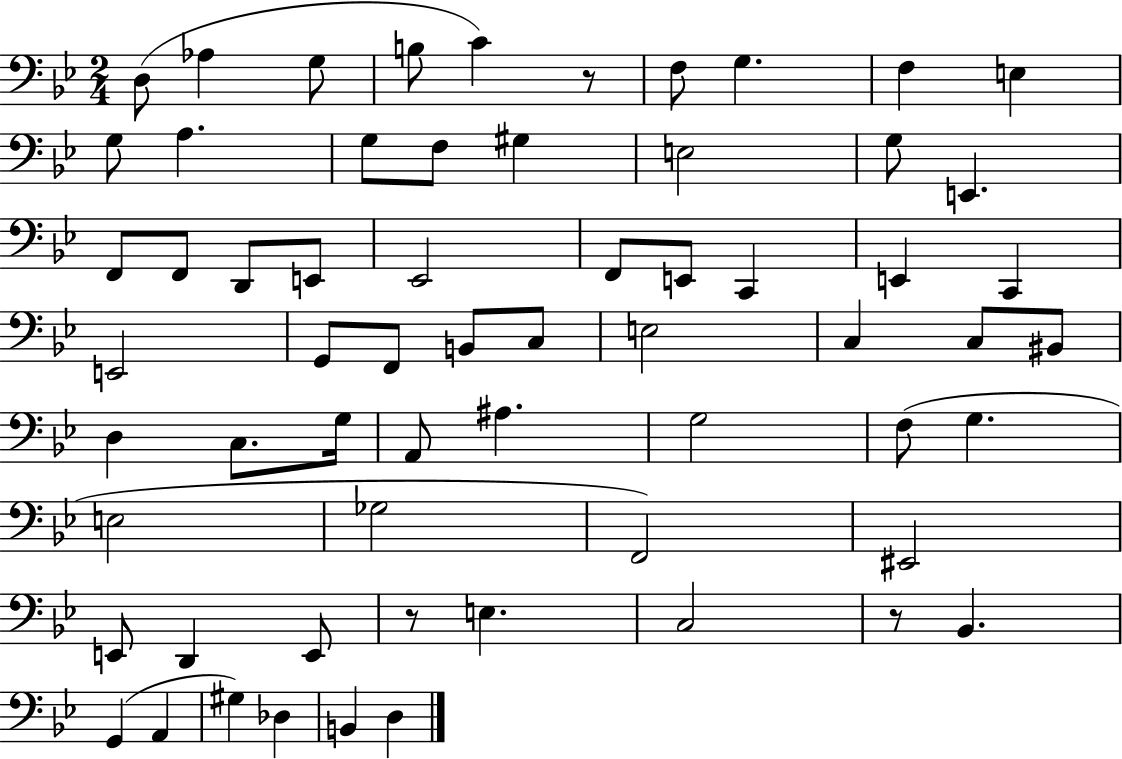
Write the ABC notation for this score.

X:1
T:
M:2/4
L:1/8
K:Bb clef=bass
(D, _A,2 G, | =B, C2) z | F, G,3 | F,2 =E,2 |
G, A,3 | G, F, ^G,2 | =E,4 | G, =E,,3 |
F,, F,, D,, =E,, | E,,4 | F,, =E,, C,,2 | =E,,2 C,,2 |
=E,,4 | G,, F,, =B,, C, | =E,4 | C,2 C, ^B,, |
D,2 C,3/2 G,/2 | A,, ^A,3 | G,4 | (F, G,3 |
=E,4 | _G,4 | F,,4) | ^E,,4 |
=E,, D,,2 =E,, | z =E,3 | C,4 | z B,,3 |
(G,,2 A,,2 | ^G,2) _D,2 | =B,,2 D,2 |]